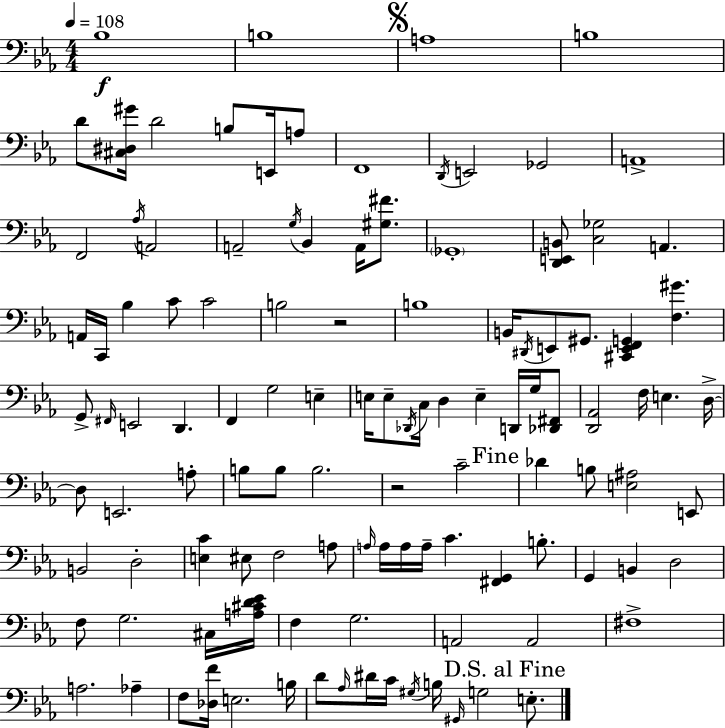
{
  \clef bass
  \numericTimeSignature
  \time 4/4
  \key c \minor
  \tempo 4 = 108
  bes1\f | b1 | \mark \markup { \musicglyph "scripts.segno" } a1 | b1 | \break d'8 <cis dis gis'>16 d'2 b8 e,16 a8 | f,1 | \acciaccatura { d,16 } e,2 ges,2 | a,1-> | \break f,2 \acciaccatura { aes16 } a,2 | a,2-- \acciaccatura { g16 } bes,4 a,16 <gis fis'>8. | \parenthesize ges,1-. | <d, e, b,>8 <c ges>2 a,4. | \break a,16 c,16 bes4 c'8 c'2 | b2 r2 | b1 | b,16 \acciaccatura { dis,16 } e,8 gis,8. <cis, e, f, g,>4 <f gis'>4. | \break g,8-> \grace { fis,16 } e,2 d,4. | f,4 g2 e4-- | e16 e8-- \acciaccatura { des,16 } c16 d4 e4-- d,16 g16 <des, fis,>8 | <d, aes,>2 f16 e4. d16->~ | \break d8 e,2. a8-. | b8 b8 b2. | r2 c'2-- | \once \override Score.RehearsalMark.break-visibility = #begin-of-line-invisible \once \override Score.RehearsalMark.self-alignment-X = #RIGHT \mark "Fine" des'4 b8 <e ais>2 e,8 | \break b,2 d2-. | <e c'>4 eis8 f2 a8 | \grace { a16 } a16 a16 a16-- c'4. <fis, g,>4 b8.-. | g,4 b,4 d2 | \break f8 g2. cis16 <a cis' d' ees'>16 | f4 g2. | a,2 a,2 | fis1-> | \break a2. aes4-- | f8 <des f'>16 e2. b16 | d'8 \grace { aes16 } dis'16 c'16 \acciaccatura { gis16 } b16 \grace { gis,16 } g2 e8.-. | \once \override Score.RehearsalMark.break-visibility = #begin-of-line-invisible \once \override Score.RehearsalMark.self-alignment-X = #RIGHT \mark "D.S. al Fine" \bar "|."
}